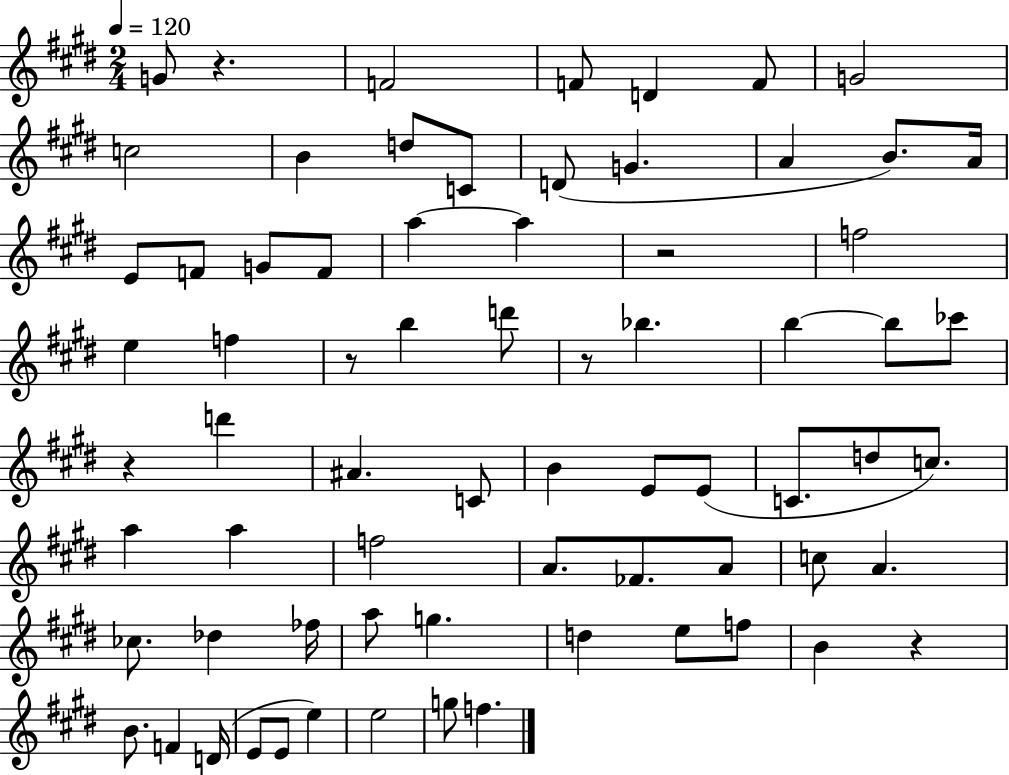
{
  \clef treble
  \numericTimeSignature
  \time 2/4
  \key e \major
  \tempo 4 = 120
  g'8 r4. | f'2 | f'8 d'4 f'8 | g'2 | \break c''2 | b'4 d''8 c'8 | d'8( g'4. | a'4 b'8.) a'16 | \break e'8 f'8 g'8 f'8 | a''4~ a''4 | r2 | f''2 | \break e''4 f''4 | r8 b''4 d'''8 | r8 bes''4. | b''4~ b''8 ces'''8 | \break r4 d'''4 | ais'4. c'8 | b'4 e'8 e'8( | c'8. d''8 c''8.) | \break a''4 a''4 | f''2 | a'8. fes'8. a'8 | c''8 a'4. | \break ces''8. des''4 fes''16 | a''8 g''4. | d''4 e''8 f''8 | b'4 r4 | \break b'8. f'4 d'16( | e'8 e'8 e''4) | e''2 | g''8 f''4. | \break \bar "|."
}